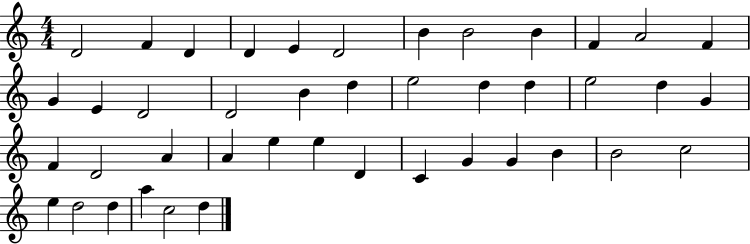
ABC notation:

X:1
T:
M:4/4
L:1/8
K:C
D4 F2 D2 | D2 E2 D4 | B2 B4 B2 | F2 A4 F2 |
G2 E2 D4 | D4 B2 d2 | e4 d2 d2 | e4 d2 G2 |
F2 D4 A2 | A2 e2 e2 D2 | C2 G2 G2 B2 | B4 c4 |
e2 d4 d2 | a2 c4 d2 |]